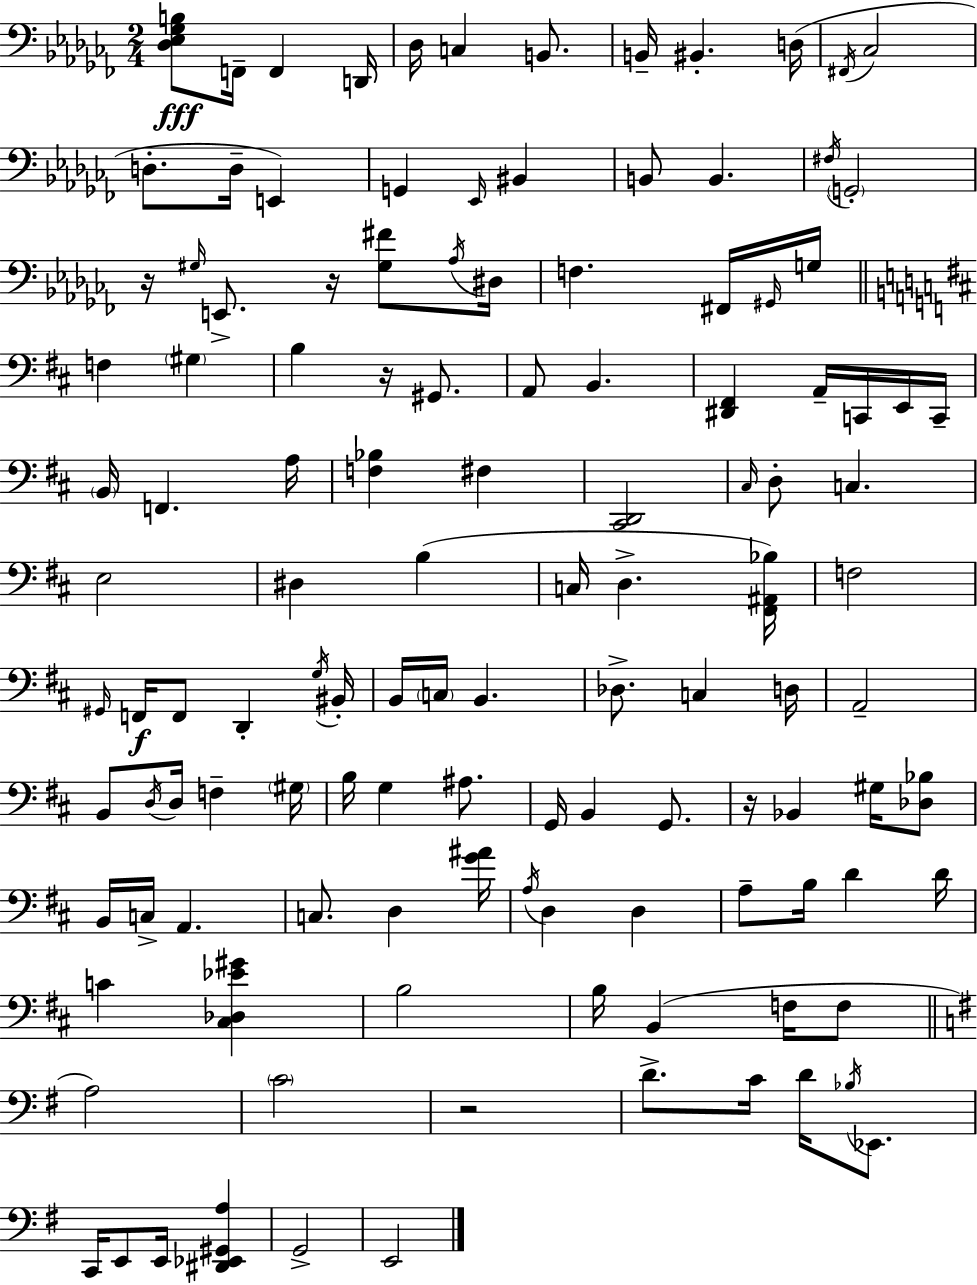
{
  \clef bass
  \numericTimeSignature
  \time 2/4
  \key aes \minor
  <des ees ges b>8\fff f,16-- f,4 d,16 | des16 c4 b,8. | b,16-- bis,4.-. d16( | \acciaccatura { fis,16 } ces2 | \break d8.-. d16-- e,4) | g,4 \grace { ees,16 } bis,4 | b,8 b,4. | \acciaccatura { fis16 } \parenthesize g,2-. | \break r16 \grace { gis16 } e,8.-> r16 <gis fis'>8 \acciaccatura { aes16 } dis16 | f4. fis,16 \grace { gis,16 } g16 | \bar "||" \break \key b \minor f4 \parenthesize gis4 | b4 r16 gis,8. | a,8 b,4. | <dis, fis,>4 a,16-- c,16 e,16 c,16-- | \break \parenthesize b,16 f,4. a16 | <f bes>4 fis4 | <cis, d,>2 | \grace { cis16 } d8-. c4. | \break e2 | dis4 b4( | c16 d4.-> <fis, ais, bes>16) | f2 | \break \grace { gis,16 }\f f,16 f,8 d,4-. \acciaccatura { g16 } bis,16-. | b,16 \parenthesize c16 b,4. | des8.-> c4 d16 | a,2-- | \break b,8 \acciaccatura { d16 } d16 f4-- \parenthesize gis16 | b16 g4 ais8. | g,16 b,4 g,8. | r16 bes,4 gis16 <des bes>8 | \break b,16 c16-> a,4. | c8. d4 <g' ais'>16 | \acciaccatura { a16 } d4 d4 | a8-- b16 d'4 d'16 | \break c'4 <cis des ees' gis'>4 | b2 | b16 b,4( f16 f8 | \bar "||" \break \key g \major a2) | \parenthesize c'2 | r2 | d'8.-> c'16 d'16 \acciaccatura { bes16 } ees,8. | \break c,16 e,8 e,16 <dis, ees, gis, a>4 | g,2-> | e,2 | \bar "|."
}